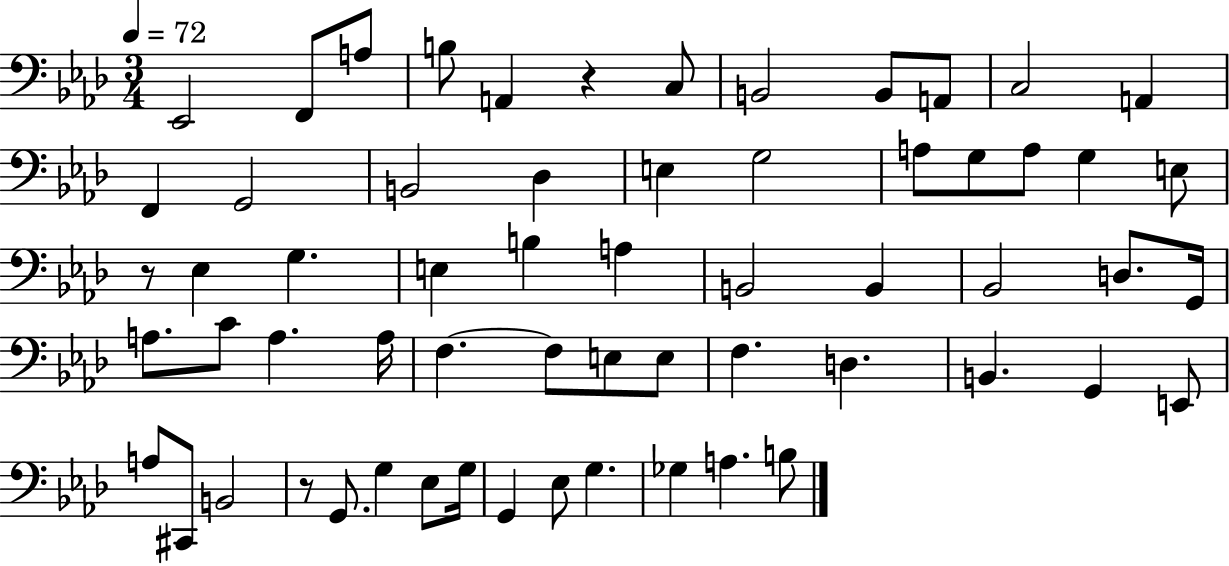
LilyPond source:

{
  \clef bass
  \numericTimeSignature
  \time 3/4
  \key aes \major
  \tempo 4 = 72
  ees,2 f,8 a8 | b8 a,4 r4 c8 | b,2 b,8 a,8 | c2 a,4 | \break f,4 g,2 | b,2 des4 | e4 g2 | a8 g8 a8 g4 e8 | \break r8 ees4 g4. | e4 b4 a4 | b,2 b,4 | bes,2 d8. g,16 | \break a8. c'8 a4. a16 | f4.~ f8 e8 e8 | f4. d4. | b,4. g,4 e,8 | \break a8 cis,8 b,2 | r8 g,8. g4 ees8 g16 | g,4 ees8 g4. | ges4 a4. b8 | \break \bar "|."
}